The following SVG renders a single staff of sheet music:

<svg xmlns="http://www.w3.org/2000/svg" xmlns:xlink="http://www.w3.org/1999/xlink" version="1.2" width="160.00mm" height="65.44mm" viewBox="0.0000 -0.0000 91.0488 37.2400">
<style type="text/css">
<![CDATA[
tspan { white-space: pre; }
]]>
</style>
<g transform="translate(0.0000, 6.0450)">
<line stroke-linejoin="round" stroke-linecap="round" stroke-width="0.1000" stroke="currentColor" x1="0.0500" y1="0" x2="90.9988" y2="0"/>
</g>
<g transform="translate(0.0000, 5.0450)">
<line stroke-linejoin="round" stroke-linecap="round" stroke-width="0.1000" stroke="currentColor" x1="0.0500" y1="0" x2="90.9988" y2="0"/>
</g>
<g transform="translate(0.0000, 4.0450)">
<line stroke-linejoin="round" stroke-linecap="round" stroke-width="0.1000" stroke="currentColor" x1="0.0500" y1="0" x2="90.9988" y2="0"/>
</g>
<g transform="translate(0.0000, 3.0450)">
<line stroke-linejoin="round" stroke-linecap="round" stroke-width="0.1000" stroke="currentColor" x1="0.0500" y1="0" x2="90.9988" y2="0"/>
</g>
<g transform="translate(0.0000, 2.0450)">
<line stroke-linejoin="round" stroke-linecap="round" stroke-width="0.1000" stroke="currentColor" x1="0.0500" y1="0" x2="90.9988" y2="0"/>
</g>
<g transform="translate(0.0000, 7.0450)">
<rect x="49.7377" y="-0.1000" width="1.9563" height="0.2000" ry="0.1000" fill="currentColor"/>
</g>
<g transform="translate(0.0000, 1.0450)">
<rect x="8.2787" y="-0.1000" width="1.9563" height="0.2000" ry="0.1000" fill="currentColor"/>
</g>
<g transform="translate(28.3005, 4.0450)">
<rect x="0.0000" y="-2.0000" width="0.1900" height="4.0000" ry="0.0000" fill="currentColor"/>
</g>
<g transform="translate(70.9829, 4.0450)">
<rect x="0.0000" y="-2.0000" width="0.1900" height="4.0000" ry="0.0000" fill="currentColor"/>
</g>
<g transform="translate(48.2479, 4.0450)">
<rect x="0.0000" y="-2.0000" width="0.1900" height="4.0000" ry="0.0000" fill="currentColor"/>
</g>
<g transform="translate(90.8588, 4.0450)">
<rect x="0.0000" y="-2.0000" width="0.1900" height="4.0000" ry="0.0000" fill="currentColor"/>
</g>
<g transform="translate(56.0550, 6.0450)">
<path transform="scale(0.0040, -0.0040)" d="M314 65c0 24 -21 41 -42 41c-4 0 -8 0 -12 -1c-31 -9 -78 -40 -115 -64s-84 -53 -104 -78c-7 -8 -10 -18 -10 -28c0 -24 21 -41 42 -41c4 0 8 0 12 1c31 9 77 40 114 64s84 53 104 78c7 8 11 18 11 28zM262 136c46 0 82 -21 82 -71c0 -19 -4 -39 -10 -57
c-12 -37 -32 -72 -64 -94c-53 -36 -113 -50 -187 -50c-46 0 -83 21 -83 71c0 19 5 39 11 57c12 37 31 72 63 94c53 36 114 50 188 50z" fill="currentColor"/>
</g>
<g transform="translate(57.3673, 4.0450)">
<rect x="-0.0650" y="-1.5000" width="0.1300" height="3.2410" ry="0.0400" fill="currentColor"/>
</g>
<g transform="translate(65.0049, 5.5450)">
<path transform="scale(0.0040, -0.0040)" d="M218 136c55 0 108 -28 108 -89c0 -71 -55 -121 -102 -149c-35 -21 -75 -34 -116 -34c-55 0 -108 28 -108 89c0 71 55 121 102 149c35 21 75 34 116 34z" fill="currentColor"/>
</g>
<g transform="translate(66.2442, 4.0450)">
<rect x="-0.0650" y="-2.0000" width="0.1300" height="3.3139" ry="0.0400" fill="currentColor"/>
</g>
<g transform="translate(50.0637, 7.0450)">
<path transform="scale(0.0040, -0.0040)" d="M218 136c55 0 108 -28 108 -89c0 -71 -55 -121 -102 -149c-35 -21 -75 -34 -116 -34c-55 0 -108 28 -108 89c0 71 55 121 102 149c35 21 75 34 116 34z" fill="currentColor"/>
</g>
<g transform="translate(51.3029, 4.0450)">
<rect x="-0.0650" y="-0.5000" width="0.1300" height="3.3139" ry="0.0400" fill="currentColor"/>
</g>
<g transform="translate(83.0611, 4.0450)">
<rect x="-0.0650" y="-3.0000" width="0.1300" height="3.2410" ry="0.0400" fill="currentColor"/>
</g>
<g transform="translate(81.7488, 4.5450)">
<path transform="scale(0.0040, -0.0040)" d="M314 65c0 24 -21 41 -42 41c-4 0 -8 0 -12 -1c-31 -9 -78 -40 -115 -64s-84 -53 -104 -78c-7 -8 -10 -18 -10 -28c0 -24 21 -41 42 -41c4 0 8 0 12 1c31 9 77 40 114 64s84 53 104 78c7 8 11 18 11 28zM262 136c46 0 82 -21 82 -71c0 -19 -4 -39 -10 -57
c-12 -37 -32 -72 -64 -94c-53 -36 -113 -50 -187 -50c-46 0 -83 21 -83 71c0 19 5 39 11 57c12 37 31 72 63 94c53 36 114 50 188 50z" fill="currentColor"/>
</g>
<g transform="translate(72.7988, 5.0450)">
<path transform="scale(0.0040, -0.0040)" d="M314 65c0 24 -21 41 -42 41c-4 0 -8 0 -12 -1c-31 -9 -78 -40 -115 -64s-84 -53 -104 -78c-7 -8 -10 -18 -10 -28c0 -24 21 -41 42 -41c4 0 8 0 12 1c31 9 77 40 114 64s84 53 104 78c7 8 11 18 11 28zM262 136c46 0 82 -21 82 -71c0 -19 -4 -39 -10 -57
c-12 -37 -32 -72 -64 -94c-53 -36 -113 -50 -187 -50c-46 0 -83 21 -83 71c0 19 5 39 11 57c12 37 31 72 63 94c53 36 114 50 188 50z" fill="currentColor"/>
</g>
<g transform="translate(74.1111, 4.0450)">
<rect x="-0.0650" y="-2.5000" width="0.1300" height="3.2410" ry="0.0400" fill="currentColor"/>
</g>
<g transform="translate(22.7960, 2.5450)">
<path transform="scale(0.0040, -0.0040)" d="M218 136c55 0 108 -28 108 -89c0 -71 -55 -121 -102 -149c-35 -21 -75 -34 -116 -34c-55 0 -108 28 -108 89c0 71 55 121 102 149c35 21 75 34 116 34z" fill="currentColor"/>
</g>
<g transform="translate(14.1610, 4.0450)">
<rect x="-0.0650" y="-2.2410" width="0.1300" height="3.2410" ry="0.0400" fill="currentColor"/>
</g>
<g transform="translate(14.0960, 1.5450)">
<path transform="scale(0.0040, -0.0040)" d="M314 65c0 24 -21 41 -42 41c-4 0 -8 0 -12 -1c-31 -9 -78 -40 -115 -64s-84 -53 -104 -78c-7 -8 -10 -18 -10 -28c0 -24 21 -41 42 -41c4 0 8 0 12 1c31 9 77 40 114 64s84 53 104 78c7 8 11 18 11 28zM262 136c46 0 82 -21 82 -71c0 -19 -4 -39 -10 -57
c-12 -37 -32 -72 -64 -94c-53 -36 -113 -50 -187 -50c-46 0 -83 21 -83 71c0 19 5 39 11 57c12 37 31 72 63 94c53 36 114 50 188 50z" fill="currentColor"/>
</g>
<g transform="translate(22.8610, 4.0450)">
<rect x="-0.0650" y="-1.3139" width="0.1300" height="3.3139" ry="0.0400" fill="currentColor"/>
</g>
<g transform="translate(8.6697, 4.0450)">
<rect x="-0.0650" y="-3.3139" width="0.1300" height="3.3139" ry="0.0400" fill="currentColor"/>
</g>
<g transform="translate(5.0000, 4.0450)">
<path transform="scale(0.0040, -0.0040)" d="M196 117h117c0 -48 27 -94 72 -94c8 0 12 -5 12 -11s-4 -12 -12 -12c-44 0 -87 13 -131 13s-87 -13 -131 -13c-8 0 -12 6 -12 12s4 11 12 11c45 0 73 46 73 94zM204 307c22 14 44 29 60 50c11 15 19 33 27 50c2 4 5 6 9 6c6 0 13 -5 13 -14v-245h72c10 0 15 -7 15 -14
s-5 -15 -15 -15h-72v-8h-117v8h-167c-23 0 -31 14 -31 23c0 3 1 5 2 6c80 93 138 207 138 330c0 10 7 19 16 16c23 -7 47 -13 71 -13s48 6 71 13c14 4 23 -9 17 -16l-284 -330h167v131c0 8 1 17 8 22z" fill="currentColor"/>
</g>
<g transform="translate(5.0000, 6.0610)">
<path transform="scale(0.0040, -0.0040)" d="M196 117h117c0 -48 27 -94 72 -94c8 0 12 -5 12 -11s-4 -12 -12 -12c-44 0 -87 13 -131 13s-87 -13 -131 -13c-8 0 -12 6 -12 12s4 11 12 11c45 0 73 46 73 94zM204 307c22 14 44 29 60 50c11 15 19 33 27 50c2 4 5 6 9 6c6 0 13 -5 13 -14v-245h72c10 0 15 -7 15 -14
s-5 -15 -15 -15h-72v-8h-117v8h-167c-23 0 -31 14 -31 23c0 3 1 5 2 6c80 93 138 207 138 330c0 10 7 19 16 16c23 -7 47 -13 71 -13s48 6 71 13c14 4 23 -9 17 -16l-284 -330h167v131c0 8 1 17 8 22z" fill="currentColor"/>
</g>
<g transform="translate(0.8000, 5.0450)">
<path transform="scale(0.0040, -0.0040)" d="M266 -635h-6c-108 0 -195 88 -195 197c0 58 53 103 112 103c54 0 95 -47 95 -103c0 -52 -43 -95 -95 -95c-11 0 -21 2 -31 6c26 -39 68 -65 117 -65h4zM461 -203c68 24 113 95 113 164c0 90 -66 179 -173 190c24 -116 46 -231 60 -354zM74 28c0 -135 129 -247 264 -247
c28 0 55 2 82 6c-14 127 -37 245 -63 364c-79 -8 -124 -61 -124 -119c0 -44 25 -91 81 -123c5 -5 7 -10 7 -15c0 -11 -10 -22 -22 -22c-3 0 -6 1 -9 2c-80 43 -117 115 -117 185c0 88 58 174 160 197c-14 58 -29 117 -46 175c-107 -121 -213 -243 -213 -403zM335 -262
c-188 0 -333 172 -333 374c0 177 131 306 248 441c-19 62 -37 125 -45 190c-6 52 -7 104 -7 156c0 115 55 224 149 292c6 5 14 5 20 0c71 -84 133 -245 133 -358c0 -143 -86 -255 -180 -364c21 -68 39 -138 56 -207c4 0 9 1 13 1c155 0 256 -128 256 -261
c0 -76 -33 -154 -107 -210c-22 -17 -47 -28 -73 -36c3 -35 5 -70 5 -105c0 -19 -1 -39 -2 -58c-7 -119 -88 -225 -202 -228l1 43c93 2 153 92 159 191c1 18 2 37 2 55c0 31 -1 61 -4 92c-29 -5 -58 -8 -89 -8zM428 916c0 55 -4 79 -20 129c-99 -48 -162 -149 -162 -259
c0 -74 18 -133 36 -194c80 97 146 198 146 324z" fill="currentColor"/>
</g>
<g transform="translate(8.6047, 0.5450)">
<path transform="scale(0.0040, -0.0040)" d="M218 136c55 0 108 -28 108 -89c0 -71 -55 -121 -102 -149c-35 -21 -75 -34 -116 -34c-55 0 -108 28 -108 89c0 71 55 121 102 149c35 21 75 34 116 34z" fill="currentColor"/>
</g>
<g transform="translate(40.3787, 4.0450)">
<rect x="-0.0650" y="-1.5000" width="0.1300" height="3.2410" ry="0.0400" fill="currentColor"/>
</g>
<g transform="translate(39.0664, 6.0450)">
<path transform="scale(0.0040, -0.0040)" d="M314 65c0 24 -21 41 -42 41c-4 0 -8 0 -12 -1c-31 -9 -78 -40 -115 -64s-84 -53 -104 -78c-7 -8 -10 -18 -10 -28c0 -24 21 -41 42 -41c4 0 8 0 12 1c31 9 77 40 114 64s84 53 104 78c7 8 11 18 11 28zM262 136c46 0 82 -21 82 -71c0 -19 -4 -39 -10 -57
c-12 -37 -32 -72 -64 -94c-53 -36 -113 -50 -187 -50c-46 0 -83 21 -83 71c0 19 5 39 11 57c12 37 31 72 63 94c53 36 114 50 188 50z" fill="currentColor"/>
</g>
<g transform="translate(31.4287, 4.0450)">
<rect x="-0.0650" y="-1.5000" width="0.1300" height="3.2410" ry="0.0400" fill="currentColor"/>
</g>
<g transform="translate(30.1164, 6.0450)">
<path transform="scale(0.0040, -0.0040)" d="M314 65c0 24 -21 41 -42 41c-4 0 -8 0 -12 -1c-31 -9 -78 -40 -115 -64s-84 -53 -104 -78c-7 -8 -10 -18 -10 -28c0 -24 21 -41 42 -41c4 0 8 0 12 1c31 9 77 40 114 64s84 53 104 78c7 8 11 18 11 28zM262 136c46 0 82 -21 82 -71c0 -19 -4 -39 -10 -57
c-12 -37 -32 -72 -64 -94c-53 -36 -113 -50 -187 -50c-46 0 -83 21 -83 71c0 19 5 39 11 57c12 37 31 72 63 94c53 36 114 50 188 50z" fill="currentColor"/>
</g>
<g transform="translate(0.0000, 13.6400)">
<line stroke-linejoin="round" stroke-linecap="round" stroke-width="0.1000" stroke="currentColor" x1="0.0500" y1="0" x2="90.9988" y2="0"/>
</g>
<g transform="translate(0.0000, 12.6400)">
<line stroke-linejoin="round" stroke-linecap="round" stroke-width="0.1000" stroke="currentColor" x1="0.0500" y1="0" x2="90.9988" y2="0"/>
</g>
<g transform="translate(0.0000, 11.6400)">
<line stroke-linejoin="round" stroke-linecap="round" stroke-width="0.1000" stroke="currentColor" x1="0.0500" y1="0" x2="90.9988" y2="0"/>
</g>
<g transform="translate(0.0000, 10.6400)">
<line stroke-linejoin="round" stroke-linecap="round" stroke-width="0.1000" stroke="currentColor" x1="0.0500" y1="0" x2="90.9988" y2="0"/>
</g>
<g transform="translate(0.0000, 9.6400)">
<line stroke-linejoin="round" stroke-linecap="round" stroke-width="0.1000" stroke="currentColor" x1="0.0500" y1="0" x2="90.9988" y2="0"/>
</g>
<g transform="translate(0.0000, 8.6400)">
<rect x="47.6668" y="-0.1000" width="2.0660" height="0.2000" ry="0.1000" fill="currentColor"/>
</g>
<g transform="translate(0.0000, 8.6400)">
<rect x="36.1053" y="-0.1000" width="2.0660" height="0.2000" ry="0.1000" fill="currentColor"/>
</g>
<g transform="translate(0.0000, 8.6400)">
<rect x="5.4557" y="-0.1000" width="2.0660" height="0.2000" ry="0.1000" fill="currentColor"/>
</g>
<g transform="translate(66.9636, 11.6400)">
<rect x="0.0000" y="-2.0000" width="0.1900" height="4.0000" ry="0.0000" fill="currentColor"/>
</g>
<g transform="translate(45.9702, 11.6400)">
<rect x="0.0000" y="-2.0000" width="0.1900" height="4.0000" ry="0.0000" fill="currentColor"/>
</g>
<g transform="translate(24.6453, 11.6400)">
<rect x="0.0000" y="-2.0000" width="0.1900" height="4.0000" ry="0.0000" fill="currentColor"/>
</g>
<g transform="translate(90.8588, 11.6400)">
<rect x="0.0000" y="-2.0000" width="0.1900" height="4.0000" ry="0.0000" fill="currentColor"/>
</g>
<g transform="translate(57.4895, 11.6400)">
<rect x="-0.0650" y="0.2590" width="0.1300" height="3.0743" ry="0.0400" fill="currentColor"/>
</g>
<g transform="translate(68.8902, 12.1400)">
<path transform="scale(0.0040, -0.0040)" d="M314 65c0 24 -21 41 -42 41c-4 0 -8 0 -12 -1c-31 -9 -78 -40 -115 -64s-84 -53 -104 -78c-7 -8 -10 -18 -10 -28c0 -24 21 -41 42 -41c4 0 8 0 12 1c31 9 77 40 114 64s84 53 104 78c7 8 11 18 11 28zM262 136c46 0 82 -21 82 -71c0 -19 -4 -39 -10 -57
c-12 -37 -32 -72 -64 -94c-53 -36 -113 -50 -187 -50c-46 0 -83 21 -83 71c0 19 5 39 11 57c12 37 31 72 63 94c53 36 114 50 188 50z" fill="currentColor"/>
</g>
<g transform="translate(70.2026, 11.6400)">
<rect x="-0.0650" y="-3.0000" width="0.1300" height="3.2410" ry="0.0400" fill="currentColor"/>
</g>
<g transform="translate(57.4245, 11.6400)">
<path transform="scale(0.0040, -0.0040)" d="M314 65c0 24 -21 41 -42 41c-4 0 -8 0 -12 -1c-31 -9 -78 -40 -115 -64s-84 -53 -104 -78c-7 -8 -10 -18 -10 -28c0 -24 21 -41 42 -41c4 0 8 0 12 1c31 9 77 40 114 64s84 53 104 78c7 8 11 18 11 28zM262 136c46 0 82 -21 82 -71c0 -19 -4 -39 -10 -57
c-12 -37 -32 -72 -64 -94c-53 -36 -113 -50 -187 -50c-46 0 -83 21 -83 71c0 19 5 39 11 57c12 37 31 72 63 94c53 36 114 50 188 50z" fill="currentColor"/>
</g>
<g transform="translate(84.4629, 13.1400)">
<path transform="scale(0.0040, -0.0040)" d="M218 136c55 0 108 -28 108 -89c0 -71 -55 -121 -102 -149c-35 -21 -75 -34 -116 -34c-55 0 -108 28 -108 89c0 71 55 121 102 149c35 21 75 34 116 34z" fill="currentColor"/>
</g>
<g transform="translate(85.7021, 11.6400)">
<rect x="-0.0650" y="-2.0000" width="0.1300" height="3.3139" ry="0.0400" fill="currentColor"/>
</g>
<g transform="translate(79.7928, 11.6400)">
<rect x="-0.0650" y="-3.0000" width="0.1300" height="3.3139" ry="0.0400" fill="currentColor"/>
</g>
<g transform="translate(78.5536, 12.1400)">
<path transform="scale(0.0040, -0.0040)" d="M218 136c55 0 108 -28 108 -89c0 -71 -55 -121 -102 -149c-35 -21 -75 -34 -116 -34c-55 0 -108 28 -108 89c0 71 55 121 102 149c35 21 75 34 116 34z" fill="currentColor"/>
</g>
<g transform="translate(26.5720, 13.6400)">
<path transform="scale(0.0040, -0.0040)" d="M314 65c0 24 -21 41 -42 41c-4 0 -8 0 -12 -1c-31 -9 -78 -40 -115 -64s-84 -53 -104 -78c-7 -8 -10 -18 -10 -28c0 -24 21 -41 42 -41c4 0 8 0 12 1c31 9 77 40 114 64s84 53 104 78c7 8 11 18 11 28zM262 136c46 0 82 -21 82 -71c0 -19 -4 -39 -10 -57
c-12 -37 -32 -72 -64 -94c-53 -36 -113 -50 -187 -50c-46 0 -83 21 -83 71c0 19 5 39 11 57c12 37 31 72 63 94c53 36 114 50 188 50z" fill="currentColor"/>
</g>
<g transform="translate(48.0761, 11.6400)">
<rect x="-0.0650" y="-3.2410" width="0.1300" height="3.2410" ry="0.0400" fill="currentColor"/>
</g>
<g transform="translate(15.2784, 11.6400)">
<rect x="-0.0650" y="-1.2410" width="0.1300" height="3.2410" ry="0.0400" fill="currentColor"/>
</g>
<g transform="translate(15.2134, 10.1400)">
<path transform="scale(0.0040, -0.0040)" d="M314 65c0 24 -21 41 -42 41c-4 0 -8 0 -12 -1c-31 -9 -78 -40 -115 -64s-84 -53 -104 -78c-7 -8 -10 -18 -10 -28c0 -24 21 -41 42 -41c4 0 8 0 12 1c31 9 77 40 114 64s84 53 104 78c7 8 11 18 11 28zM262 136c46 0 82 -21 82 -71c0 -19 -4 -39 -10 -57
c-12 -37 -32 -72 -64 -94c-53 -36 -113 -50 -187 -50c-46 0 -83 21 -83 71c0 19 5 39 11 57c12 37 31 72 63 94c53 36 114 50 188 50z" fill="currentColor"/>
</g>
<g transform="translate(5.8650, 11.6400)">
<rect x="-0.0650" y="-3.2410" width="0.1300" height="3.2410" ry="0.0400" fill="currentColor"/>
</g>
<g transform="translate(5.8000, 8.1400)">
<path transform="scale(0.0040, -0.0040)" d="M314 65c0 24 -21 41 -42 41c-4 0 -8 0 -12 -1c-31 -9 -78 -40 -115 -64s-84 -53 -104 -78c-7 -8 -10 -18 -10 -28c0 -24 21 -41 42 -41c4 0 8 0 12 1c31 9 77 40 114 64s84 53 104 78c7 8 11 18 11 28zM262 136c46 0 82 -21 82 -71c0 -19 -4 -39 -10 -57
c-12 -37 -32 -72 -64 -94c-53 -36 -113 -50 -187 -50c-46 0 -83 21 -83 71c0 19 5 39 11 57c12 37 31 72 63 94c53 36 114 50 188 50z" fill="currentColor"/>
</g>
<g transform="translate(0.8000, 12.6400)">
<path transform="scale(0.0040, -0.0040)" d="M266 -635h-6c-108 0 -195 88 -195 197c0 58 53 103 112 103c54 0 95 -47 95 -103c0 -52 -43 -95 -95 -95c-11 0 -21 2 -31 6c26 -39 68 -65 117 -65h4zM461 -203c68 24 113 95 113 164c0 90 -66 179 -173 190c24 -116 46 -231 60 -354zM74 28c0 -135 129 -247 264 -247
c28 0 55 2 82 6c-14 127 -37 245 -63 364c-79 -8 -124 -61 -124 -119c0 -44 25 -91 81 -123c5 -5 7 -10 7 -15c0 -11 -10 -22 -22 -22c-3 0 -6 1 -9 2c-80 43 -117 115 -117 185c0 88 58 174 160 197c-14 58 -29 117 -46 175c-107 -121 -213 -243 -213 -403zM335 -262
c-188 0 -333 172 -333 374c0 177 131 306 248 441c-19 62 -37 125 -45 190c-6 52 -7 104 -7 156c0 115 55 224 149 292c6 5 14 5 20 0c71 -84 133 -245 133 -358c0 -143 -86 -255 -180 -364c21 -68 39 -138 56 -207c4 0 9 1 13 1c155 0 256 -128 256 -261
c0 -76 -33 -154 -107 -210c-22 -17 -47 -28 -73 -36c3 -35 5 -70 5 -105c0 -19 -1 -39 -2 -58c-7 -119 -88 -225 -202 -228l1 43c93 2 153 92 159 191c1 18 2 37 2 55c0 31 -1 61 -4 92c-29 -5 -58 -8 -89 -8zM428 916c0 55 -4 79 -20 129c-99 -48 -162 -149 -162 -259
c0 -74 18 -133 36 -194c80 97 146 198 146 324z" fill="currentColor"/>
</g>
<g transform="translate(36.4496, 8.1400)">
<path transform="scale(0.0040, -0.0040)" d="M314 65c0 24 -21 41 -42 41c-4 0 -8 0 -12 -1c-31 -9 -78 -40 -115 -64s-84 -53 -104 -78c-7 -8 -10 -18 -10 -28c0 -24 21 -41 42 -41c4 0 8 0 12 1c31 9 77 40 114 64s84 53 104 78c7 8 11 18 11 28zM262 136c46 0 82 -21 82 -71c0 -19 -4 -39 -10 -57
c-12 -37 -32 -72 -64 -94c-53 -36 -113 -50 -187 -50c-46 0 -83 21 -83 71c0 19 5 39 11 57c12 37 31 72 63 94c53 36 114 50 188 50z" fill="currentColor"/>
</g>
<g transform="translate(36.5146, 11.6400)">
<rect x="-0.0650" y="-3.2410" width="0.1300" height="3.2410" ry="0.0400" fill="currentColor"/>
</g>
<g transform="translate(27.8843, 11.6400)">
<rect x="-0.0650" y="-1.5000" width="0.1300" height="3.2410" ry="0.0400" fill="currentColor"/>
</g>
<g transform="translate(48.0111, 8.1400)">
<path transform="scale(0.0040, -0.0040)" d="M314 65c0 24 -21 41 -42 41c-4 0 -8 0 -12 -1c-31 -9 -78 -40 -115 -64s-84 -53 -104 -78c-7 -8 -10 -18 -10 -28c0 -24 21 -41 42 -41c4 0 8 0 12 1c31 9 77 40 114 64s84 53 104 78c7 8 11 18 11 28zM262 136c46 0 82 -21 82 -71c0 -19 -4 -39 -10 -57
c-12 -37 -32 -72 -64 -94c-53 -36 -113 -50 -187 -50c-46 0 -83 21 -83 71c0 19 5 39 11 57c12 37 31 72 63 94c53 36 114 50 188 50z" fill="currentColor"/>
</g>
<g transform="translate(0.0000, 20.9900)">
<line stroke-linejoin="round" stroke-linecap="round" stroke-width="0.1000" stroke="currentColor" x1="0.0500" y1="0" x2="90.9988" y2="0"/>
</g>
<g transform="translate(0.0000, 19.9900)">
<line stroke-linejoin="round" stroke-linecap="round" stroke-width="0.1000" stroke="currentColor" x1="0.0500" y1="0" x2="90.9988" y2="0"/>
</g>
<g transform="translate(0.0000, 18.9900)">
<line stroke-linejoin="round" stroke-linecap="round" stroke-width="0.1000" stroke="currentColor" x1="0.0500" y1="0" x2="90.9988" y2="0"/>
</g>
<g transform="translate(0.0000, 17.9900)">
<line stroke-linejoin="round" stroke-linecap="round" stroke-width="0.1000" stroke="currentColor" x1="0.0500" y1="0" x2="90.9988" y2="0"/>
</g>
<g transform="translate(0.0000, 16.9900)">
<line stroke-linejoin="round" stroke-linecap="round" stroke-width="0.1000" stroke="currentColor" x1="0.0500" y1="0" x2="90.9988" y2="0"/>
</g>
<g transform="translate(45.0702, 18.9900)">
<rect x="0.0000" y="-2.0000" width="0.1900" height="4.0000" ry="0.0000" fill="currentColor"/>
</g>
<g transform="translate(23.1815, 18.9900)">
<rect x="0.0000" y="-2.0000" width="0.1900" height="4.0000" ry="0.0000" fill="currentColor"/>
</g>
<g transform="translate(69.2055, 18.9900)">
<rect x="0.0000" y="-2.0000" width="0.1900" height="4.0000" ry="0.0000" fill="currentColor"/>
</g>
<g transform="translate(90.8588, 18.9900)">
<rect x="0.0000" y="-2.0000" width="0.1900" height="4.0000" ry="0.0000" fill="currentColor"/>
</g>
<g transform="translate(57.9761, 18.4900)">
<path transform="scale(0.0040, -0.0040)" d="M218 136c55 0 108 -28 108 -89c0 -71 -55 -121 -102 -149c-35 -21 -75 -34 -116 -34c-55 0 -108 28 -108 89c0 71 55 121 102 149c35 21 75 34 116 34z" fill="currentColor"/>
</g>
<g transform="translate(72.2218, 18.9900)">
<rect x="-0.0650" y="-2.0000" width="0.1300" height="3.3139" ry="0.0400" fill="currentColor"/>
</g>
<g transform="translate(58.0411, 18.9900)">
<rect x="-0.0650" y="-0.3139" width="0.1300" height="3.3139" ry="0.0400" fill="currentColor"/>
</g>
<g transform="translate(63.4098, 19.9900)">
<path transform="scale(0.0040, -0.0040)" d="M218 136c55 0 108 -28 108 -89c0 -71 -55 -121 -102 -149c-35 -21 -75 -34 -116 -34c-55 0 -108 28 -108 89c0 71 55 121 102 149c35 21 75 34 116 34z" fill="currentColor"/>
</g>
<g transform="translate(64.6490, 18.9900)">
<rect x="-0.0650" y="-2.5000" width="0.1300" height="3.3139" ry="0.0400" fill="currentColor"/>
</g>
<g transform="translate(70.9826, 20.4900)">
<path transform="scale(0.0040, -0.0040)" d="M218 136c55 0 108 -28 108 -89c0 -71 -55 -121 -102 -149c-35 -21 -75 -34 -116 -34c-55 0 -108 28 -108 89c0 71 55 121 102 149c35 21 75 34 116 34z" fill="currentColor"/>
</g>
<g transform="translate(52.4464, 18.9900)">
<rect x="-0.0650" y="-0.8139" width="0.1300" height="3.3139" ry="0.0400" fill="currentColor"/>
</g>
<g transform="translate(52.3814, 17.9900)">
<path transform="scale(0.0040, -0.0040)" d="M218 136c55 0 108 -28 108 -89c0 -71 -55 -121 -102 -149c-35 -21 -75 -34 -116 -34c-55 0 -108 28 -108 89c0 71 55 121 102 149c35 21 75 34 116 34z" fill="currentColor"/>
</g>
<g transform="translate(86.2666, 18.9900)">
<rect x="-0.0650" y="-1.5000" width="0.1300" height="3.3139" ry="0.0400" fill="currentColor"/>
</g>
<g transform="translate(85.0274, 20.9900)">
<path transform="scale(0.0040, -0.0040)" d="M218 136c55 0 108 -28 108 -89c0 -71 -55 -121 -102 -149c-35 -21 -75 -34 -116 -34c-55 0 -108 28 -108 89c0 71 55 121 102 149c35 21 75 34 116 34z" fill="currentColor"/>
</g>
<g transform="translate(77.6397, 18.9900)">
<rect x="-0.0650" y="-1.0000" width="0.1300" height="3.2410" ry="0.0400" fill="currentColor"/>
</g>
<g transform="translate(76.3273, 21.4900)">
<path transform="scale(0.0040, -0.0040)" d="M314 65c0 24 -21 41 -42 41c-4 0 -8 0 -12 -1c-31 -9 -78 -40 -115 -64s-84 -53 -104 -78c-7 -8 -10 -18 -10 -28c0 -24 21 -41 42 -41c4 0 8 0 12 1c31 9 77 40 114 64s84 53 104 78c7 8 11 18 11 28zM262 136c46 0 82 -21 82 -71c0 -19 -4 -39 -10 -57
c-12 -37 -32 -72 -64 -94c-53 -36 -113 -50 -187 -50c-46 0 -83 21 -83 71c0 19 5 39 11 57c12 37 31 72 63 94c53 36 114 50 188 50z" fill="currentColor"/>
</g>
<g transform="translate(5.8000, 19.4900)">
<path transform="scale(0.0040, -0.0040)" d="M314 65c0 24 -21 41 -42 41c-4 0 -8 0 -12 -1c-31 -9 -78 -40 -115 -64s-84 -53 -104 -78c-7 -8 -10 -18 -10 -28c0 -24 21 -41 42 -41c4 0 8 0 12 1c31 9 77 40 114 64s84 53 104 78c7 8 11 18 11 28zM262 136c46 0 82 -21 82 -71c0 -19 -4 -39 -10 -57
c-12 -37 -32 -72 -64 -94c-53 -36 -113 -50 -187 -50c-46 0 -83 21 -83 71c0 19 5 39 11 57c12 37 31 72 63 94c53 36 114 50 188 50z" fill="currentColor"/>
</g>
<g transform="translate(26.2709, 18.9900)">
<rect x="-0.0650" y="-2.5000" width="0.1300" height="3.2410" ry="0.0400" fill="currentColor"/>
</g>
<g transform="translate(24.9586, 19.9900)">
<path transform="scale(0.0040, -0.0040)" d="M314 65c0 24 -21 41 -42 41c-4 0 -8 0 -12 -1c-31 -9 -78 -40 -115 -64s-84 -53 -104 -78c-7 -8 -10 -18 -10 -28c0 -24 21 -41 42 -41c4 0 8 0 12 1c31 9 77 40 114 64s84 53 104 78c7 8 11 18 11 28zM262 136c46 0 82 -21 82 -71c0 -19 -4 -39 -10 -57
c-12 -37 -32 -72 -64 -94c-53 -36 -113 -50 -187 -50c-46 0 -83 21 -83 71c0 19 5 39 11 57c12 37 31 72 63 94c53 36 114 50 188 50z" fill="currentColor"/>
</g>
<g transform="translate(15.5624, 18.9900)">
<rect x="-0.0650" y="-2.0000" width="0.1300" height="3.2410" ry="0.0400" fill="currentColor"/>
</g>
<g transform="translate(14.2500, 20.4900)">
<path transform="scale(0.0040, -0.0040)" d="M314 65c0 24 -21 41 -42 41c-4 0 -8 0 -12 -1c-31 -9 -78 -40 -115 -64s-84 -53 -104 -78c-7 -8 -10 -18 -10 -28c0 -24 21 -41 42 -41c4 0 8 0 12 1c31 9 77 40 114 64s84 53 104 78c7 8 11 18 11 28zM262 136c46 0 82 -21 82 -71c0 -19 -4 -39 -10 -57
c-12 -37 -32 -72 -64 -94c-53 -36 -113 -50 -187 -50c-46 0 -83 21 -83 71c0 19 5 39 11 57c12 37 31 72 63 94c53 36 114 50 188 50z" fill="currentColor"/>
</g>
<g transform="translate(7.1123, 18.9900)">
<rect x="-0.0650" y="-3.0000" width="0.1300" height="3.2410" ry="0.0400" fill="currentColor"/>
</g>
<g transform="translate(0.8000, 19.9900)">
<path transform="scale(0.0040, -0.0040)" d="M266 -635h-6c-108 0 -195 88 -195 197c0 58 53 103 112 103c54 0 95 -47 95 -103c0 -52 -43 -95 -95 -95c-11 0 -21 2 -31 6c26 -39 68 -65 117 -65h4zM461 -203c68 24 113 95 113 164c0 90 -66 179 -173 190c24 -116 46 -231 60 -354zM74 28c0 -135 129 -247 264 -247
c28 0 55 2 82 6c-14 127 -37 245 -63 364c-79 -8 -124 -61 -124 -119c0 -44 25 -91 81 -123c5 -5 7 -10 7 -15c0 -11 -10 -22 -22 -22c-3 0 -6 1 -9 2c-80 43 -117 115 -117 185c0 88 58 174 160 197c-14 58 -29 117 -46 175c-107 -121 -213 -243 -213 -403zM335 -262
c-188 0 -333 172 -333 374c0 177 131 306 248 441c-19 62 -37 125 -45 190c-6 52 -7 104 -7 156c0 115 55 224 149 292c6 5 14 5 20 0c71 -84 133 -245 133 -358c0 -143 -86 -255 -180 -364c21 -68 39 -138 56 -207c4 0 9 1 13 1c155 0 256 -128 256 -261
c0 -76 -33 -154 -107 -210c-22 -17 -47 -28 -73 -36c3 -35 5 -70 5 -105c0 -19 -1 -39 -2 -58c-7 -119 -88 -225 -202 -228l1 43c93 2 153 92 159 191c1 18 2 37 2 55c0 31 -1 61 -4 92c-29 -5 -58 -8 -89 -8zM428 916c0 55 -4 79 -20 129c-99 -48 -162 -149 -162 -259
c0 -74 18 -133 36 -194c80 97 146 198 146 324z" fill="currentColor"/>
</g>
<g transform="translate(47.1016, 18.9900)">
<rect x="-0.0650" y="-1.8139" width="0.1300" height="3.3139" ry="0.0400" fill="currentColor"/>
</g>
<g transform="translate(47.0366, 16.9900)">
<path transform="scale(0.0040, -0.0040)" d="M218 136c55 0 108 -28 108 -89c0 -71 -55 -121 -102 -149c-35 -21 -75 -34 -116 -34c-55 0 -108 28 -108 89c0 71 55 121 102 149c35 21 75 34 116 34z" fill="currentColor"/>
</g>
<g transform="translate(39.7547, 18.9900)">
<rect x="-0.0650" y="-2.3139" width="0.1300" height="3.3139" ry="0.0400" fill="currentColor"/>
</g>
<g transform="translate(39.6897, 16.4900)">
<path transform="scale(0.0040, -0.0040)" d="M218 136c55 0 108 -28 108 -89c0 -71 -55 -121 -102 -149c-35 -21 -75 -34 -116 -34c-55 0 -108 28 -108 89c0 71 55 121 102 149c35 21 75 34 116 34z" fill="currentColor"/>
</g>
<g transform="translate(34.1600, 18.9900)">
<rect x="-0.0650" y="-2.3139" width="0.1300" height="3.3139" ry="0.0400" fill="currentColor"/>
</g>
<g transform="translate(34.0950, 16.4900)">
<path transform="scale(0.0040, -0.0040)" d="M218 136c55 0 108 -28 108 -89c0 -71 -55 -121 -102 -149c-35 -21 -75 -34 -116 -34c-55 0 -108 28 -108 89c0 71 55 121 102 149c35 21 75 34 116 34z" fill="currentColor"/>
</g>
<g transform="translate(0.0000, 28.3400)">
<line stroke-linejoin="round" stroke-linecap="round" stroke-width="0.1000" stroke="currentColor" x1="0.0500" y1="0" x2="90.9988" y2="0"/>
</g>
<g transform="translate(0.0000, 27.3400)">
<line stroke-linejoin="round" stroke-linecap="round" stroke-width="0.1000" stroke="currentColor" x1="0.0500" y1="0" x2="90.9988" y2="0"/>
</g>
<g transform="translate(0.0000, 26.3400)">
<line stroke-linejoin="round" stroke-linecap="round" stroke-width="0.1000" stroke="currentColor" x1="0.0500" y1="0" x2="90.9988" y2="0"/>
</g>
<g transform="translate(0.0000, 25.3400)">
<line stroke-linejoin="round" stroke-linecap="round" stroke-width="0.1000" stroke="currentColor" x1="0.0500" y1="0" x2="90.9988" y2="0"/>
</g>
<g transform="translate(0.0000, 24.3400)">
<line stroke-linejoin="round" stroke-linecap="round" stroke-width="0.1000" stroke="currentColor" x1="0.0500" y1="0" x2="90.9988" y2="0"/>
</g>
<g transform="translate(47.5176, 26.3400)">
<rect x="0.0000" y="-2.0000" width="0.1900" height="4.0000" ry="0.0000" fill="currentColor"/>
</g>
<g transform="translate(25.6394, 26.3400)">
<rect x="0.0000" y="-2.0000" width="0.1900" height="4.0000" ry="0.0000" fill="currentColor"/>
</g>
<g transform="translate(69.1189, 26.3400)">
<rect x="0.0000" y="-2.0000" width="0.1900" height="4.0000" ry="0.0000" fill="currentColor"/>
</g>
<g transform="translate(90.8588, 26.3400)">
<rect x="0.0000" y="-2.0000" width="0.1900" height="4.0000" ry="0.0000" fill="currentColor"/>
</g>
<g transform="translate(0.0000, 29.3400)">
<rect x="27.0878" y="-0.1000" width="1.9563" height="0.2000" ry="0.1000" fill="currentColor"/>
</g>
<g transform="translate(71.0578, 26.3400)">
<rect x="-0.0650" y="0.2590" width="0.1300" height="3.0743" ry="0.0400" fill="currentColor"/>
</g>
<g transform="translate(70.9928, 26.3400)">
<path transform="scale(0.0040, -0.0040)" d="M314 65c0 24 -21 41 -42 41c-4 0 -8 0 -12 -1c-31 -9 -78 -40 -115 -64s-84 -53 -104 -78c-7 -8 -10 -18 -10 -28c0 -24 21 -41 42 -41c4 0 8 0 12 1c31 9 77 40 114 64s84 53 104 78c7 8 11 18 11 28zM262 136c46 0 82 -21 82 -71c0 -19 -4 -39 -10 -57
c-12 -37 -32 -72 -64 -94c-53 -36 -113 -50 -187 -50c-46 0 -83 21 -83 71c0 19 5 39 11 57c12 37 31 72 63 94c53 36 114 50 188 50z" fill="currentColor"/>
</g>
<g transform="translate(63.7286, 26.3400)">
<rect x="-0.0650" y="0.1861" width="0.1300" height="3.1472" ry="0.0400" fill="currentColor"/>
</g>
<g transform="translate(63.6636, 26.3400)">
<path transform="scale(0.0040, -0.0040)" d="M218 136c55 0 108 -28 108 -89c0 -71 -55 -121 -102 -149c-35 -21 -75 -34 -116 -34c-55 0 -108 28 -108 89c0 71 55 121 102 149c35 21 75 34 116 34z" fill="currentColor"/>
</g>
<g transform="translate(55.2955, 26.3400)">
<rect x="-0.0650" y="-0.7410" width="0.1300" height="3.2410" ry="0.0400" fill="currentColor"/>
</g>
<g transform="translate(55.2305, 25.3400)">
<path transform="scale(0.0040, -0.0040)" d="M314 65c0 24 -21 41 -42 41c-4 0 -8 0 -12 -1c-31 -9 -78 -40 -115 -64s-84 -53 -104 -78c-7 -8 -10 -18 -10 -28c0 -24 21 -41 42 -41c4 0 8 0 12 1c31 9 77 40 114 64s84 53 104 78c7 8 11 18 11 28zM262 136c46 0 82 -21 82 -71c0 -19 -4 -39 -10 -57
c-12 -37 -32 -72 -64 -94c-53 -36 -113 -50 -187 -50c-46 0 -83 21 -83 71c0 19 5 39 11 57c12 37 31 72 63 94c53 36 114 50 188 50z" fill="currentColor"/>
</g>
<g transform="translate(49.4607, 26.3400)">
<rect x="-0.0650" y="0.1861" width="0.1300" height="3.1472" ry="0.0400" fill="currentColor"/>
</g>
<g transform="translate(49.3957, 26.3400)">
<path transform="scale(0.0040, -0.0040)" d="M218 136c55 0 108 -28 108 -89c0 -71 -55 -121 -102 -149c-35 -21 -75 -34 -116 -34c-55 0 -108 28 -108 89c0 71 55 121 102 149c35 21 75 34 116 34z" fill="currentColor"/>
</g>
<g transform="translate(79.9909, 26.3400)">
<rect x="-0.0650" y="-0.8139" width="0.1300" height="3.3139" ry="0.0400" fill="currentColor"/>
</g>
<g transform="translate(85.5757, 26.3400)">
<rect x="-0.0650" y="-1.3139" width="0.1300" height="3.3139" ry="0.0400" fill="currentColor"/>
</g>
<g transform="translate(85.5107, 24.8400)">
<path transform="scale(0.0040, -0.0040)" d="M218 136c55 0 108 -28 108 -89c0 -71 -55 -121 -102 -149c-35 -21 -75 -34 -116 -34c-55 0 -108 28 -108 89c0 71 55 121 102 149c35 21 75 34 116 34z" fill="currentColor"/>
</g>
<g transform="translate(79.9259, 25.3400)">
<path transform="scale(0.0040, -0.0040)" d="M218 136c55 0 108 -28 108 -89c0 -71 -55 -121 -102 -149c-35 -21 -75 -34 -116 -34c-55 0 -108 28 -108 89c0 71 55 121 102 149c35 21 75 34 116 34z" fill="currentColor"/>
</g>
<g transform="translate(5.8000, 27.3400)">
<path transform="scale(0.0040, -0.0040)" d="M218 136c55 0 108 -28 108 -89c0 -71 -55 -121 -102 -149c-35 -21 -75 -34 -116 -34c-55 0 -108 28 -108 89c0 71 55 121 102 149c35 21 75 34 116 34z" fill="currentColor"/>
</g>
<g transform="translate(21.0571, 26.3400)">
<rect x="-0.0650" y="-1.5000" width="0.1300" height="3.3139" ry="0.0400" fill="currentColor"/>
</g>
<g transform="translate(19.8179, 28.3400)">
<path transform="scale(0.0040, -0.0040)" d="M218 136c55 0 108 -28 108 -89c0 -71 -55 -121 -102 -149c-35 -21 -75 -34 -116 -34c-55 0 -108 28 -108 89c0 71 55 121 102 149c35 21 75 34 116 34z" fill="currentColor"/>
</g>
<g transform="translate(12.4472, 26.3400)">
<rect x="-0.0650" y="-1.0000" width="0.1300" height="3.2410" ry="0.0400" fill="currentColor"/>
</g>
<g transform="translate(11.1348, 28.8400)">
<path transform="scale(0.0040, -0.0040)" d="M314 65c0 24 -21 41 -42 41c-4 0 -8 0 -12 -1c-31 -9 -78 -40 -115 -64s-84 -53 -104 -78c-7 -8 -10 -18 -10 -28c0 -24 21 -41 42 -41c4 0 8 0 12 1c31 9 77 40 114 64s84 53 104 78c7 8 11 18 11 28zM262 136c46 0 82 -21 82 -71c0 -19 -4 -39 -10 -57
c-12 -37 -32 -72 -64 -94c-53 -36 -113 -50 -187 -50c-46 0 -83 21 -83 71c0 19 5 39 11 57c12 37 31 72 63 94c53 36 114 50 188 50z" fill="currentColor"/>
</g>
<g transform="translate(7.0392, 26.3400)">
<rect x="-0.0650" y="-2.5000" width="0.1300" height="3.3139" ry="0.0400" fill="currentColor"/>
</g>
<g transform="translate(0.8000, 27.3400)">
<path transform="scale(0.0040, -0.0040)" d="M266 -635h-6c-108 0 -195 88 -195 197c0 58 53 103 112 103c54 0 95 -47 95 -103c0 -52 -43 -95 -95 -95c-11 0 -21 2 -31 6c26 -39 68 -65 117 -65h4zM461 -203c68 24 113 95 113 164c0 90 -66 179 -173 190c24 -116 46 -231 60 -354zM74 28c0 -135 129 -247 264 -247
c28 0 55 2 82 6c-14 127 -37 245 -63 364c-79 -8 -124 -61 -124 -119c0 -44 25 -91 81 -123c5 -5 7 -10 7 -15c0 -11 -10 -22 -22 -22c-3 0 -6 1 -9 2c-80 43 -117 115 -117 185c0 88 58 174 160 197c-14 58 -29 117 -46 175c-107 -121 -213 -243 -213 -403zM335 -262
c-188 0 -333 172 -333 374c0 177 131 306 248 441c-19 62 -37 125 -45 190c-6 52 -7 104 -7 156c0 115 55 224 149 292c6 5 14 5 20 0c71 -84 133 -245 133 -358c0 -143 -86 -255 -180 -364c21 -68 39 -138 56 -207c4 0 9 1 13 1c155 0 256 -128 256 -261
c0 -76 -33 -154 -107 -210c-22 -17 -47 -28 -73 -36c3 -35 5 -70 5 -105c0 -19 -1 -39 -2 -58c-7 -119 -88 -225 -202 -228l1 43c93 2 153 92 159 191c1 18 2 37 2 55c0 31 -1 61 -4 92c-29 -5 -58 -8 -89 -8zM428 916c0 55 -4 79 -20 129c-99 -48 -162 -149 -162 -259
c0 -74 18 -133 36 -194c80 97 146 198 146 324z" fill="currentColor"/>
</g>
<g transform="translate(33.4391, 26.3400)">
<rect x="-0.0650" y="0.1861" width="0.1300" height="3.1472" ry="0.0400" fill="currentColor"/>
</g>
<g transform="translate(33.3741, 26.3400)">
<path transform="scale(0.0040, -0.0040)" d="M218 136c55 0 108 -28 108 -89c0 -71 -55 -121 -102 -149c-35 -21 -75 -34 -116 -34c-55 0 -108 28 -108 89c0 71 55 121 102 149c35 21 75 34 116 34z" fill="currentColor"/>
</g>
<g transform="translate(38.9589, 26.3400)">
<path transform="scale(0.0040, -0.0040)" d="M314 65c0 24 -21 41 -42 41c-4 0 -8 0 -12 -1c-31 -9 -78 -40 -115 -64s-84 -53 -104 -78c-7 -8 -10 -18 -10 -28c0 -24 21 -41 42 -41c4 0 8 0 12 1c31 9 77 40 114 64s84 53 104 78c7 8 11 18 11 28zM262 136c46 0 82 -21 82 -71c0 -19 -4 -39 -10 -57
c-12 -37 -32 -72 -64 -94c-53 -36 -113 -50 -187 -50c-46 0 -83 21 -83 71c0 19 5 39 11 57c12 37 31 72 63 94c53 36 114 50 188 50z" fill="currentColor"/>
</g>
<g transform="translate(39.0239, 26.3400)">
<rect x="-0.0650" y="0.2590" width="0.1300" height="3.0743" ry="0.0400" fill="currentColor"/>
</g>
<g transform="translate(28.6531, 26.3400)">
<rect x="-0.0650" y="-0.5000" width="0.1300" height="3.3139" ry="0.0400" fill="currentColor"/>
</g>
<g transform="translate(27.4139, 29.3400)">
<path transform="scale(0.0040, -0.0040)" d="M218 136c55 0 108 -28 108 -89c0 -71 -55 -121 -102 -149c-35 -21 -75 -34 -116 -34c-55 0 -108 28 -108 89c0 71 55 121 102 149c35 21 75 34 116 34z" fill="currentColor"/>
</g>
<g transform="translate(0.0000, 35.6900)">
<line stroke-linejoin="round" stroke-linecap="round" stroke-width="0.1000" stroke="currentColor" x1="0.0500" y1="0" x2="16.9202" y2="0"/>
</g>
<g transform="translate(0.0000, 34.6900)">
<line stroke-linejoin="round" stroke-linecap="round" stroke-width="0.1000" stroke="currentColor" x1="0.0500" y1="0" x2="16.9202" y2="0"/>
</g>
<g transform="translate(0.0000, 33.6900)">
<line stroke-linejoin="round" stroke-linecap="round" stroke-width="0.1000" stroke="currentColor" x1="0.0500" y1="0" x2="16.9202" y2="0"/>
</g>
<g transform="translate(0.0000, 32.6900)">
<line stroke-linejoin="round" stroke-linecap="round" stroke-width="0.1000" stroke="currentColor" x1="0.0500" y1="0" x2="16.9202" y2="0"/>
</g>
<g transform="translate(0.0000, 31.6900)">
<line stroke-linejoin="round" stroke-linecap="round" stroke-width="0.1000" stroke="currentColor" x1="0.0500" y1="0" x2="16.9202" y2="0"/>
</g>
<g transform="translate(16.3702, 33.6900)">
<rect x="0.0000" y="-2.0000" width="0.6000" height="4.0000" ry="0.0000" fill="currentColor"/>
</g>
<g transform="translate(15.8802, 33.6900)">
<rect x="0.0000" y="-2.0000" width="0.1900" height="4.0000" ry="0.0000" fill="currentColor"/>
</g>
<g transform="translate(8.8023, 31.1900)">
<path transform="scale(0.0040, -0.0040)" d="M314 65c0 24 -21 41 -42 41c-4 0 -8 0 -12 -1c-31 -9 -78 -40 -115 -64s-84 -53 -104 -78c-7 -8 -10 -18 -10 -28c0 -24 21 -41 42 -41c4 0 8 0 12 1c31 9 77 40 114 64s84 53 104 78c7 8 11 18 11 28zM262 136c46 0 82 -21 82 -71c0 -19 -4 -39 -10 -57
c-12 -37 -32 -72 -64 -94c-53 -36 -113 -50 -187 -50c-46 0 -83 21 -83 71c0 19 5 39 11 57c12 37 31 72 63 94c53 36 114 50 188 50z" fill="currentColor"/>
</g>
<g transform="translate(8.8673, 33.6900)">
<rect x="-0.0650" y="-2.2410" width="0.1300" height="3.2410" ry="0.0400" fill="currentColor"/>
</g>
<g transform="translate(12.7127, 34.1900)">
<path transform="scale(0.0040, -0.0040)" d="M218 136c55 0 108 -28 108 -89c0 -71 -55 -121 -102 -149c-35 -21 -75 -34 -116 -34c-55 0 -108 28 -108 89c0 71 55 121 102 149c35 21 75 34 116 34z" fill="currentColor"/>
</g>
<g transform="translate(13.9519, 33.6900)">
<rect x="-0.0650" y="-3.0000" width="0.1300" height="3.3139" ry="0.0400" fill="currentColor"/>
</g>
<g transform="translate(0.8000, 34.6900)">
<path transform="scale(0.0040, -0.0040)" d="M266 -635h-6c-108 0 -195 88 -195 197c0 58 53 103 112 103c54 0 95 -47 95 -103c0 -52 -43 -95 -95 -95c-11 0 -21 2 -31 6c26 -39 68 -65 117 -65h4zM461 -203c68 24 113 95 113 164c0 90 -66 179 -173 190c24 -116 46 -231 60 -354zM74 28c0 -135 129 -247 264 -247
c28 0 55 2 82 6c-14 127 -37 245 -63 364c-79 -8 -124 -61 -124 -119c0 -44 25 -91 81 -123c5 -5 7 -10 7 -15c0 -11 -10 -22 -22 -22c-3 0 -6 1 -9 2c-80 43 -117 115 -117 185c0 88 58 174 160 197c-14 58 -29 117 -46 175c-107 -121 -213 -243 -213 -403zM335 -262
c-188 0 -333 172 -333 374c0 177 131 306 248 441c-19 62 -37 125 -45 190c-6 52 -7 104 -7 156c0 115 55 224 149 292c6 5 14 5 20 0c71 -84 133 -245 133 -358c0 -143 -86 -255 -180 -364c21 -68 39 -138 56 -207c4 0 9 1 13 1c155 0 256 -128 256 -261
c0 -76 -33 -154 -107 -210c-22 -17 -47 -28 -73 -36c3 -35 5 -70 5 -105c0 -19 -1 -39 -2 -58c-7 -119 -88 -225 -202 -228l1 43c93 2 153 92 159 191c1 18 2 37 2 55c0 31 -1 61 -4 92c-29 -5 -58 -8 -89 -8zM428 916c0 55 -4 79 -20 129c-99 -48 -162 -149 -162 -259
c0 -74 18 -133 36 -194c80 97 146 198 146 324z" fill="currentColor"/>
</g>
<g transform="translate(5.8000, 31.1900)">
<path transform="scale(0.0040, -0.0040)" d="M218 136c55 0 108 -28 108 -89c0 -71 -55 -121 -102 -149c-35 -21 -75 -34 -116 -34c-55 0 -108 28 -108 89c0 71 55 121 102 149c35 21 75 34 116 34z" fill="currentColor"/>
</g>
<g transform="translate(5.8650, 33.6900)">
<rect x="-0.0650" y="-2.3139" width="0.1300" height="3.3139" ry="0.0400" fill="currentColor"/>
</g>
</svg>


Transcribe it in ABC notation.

X:1
T:
M:4/4
L:1/8
K:C
b2 g4 e2 | E4 E4 | C2 E4 F2 | G4 A4 |
b4 e4 | E4 b4 | b4 B4 | A4 A2 F2 |
A4 F4 | G4 g2 g2 | f2 d2 c2 G2 | F2 D4 E2 |
G2 D4 E2 | C2 B2 B4 | B2 d4 B2 | B4 d2 e2 |
g2 g4 A2 |]